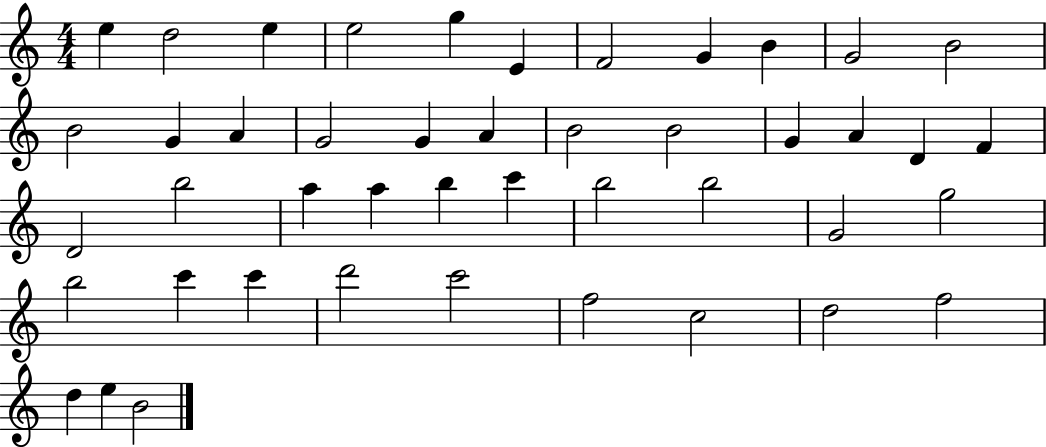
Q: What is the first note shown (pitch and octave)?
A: E5